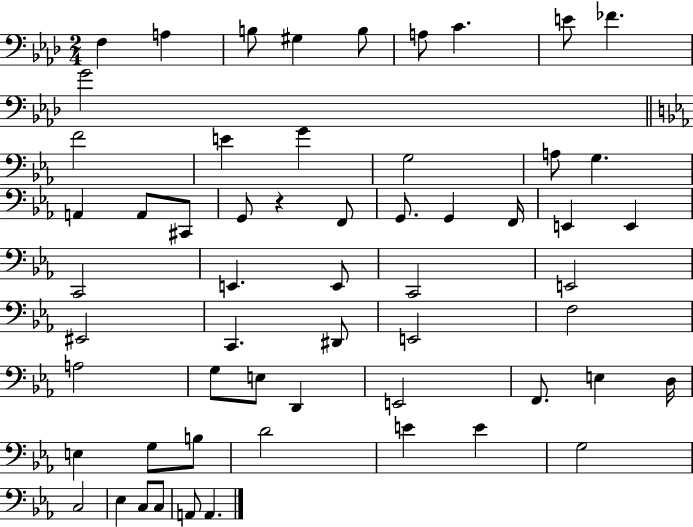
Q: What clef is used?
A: bass